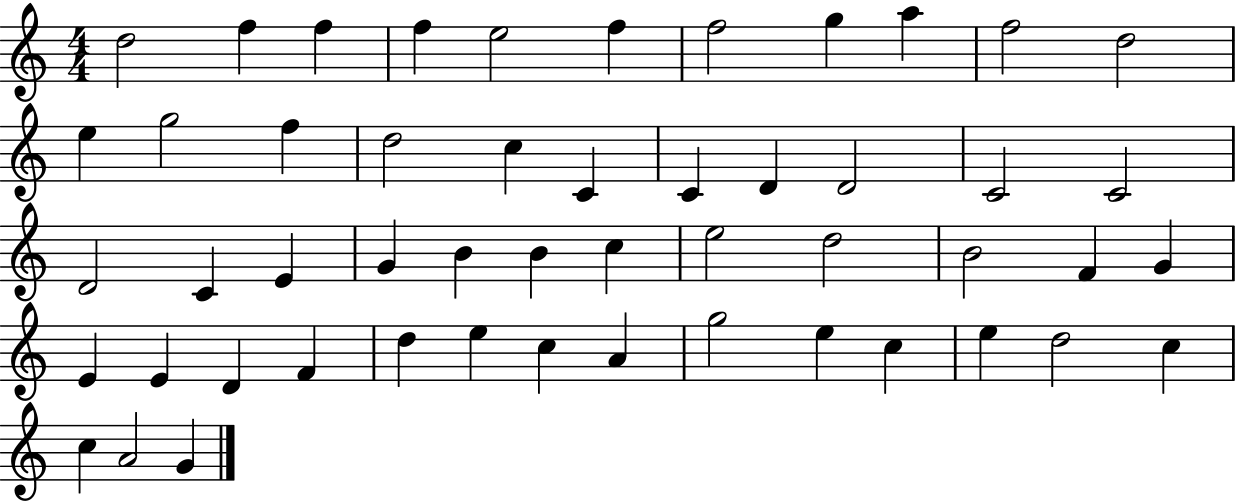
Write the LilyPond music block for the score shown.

{
  \clef treble
  \numericTimeSignature
  \time 4/4
  \key c \major
  d''2 f''4 f''4 | f''4 e''2 f''4 | f''2 g''4 a''4 | f''2 d''2 | \break e''4 g''2 f''4 | d''2 c''4 c'4 | c'4 d'4 d'2 | c'2 c'2 | \break d'2 c'4 e'4 | g'4 b'4 b'4 c''4 | e''2 d''2 | b'2 f'4 g'4 | \break e'4 e'4 d'4 f'4 | d''4 e''4 c''4 a'4 | g''2 e''4 c''4 | e''4 d''2 c''4 | \break c''4 a'2 g'4 | \bar "|."
}